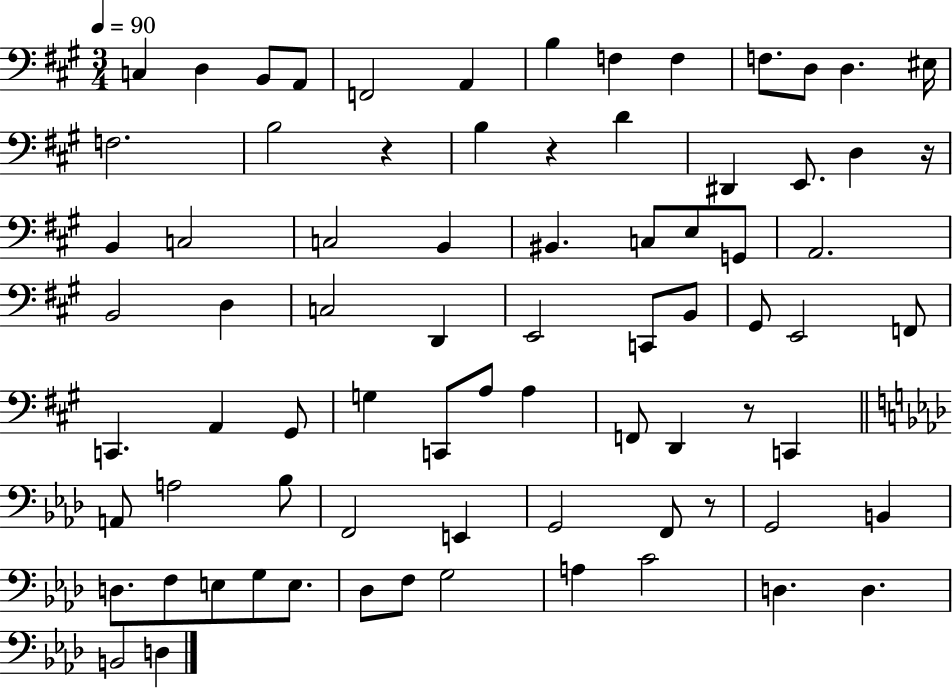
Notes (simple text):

C3/q D3/q B2/e A2/e F2/h A2/q B3/q F3/q F3/q F3/e. D3/e D3/q. E#3/s F3/h. B3/h R/q B3/q R/q D4/q D#2/q E2/e. D3/q R/s B2/q C3/h C3/h B2/q B#2/q. C3/e E3/e G2/e A2/h. B2/h D3/q C3/h D2/q E2/h C2/e B2/e G#2/e E2/h F2/e C2/q. A2/q G#2/e G3/q C2/e A3/e A3/q F2/e D2/q R/e C2/q A2/e A3/h Bb3/e F2/h E2/q G2/h F2/e R/e G2/h B2/q D3/e. F3/e E3/e G3/e E3/e. Db3/e F3/e G3/h A3/q C4/h D3/q. D3/q. B2/h D3/q